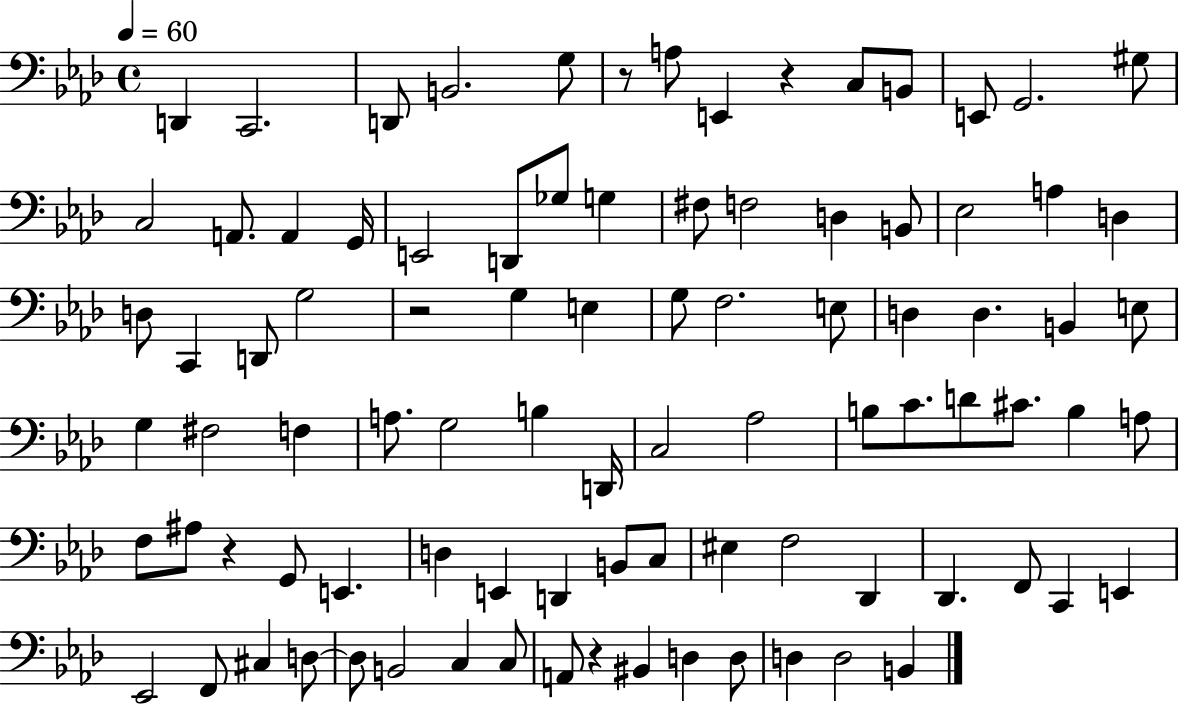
D2/q C2/h. D2/e B2/h. G3/e R/e A3/e E2/q R/q C3/e B2/e E2/e G2/h. G#3/e C3/h A2/e. A2/q G2/s E2/h D2/e Gb3/e G3/q F#3/e F3/h D3/q B2/e Eb3/h A3/q D3/q D3/e C2/q D2/e G3/h R/h G3/q E3/q G3/e F3/h. E3/e D3/q D3/q. B2/q E3/e G3/q F#3/h F3/q A3/e. G3/h B3/q D2/s C3/h Ab3/h B3/e C4/e. D4/e C#4/e. B3/q A3/e F3/e A#3/e R/q G2/e E2/q. D3/q E2/q D2/q B2/e C3/e E#3/q F3/h Db2/q Db2/q. F2/e C2/q E2/q Eb2/h F2/e C#3/q D3/e D3/e B2/h C3/q C3/e A2/e R/q B#2/q D3/q D3/e D3/q D3/h B2/q